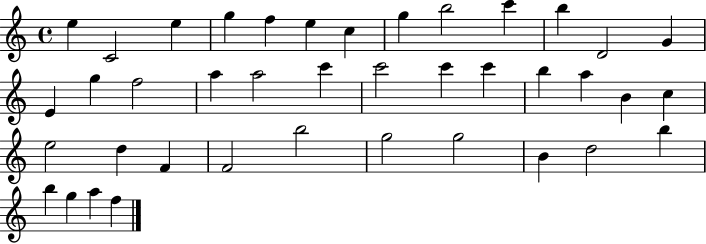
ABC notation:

X:1
T:
M:C
L:1/8
K:C
e2 C4 e2 | g2 f2 e2 c2 | g2 b4 c'2 | b2 D4 G2 |
E2 g2 f4 | a2 a4 c'2 | c'4 c'2 c'2 | b2 a2 B2 c2 |
e4 d2 F2 | F4 b4 | g4 g4 | B2 d4 b2 |
b2 g2 a2 f2 |]